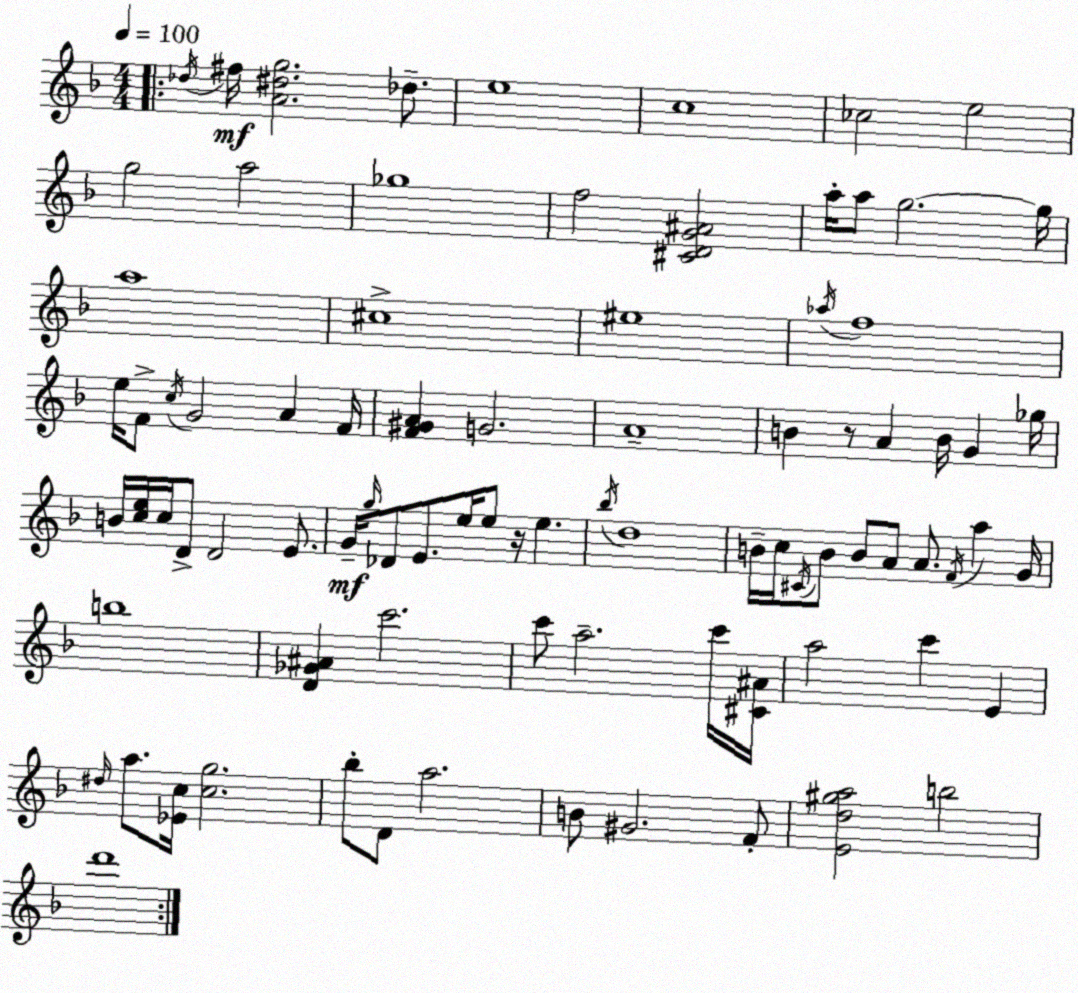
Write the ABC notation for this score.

X:1
T:
M:4/4
L:1/8
Q:1/4=100
K:Dm
|: {/_d/2} !mf!^f/2 [A^dg]6 !tenuto!_d3/2 | e8 | c8 | _c4 e4 |
g4 a4 | _g8 | f4 [^CDG^A]4 | .a/2 a g6- g/2 |
a8 | !accent!^c8 | ^e8 | {/_a/2} f8 |
e/2 !accent!F {/c/2} G4 A2 F/2 | [F^GA]2 =G6 | !tenuto!A8 | =B2 z A2 =B/2 G2 _g/2 |
=B/2 [ce]/2 c/2 !accent!D D4 E3/2 | !mf!!tenuto!G/2 {g/2} _D E3/2 e/2 e z/2 e3 | {/b/2} d8 | !tenuto!=B/2 c/2 {/^C/2} =B =B A A3/2 {/F/2} a2 G/2 |
=b8 | [D_G^A]2 c'6 | c' !tenuto!a6 c'/2 [^C^A]/2 | a4 c'2 E2 |
{^d/2} a3/2 [_Ec]/2 [cg]6 | .b D a6 | =B ^G6 .F | [Ed^ga]4 =b4 |
d'8 :|